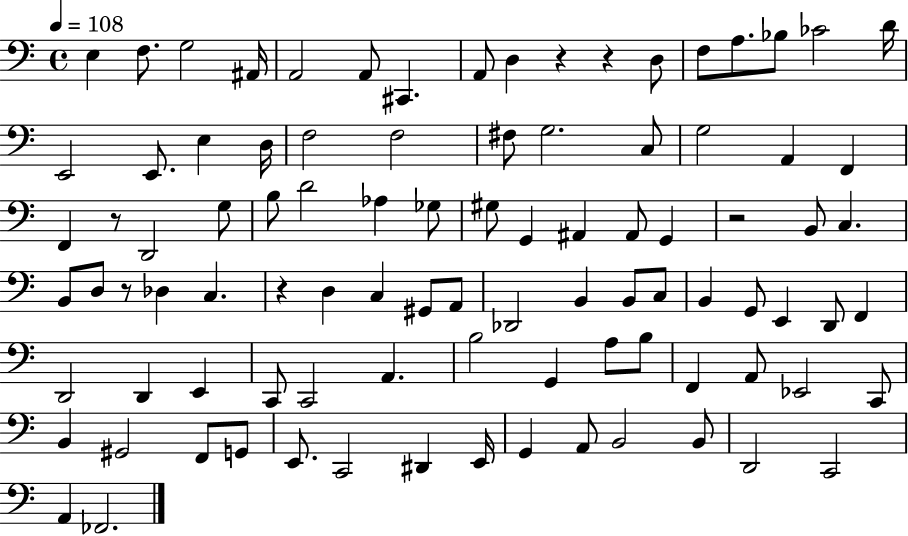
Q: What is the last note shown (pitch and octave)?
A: Fb2